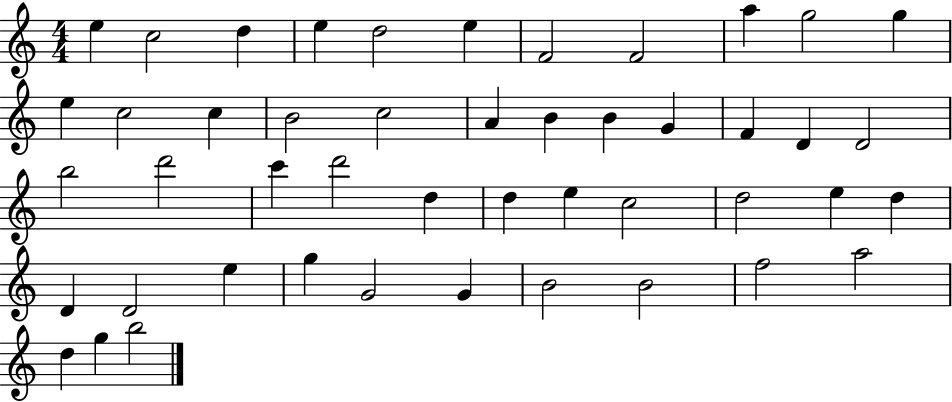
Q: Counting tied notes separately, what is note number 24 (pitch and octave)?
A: B5